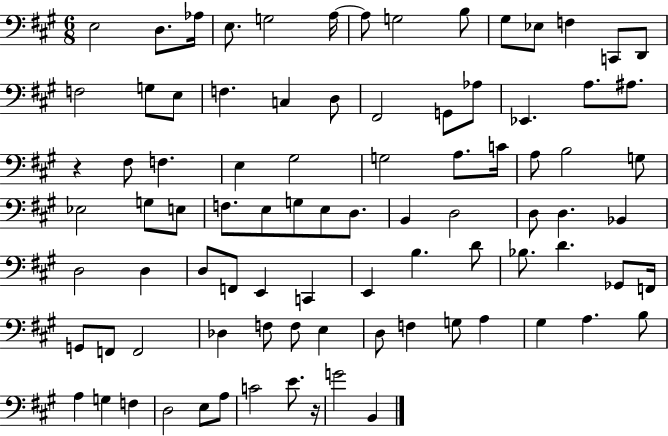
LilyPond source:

{
  \clef bass
  \numericTimeSignature
  \time 6/8
  \key a \major
  e2 d8. aes16 | e8. g2 a16~ | a8 g2 b8 | gis8 ees8 f4 c,8 d,8 | \break f2 g8 e8 | f4. c4 d8 | fis,2 g,8 aes8 | ees,4. a8. ais8. | \break r4 fis8 f4. | e4 gis2 | g2 a8. c'16 | a8 b2 g8 | \break ees2 g8 e8 | f8. e8 g8 e8 d8. | b,4 d2 | d8 d4. bes,4 | \break d2 d4 | d8 f,8 e,4 c,4 | e,4 b4. d'8 | bes8. d'4. ges,8 f,16 | \break g,8 f,8 f,2 | des4 f8 f8 e4 | d8 f4 g8 a4 | gis4 a4. b8 | \break a4 g4 f4 | d2 e8 a8 | c'2 e'8. r16 | g'2 b,4 | \break \bar "|."
}